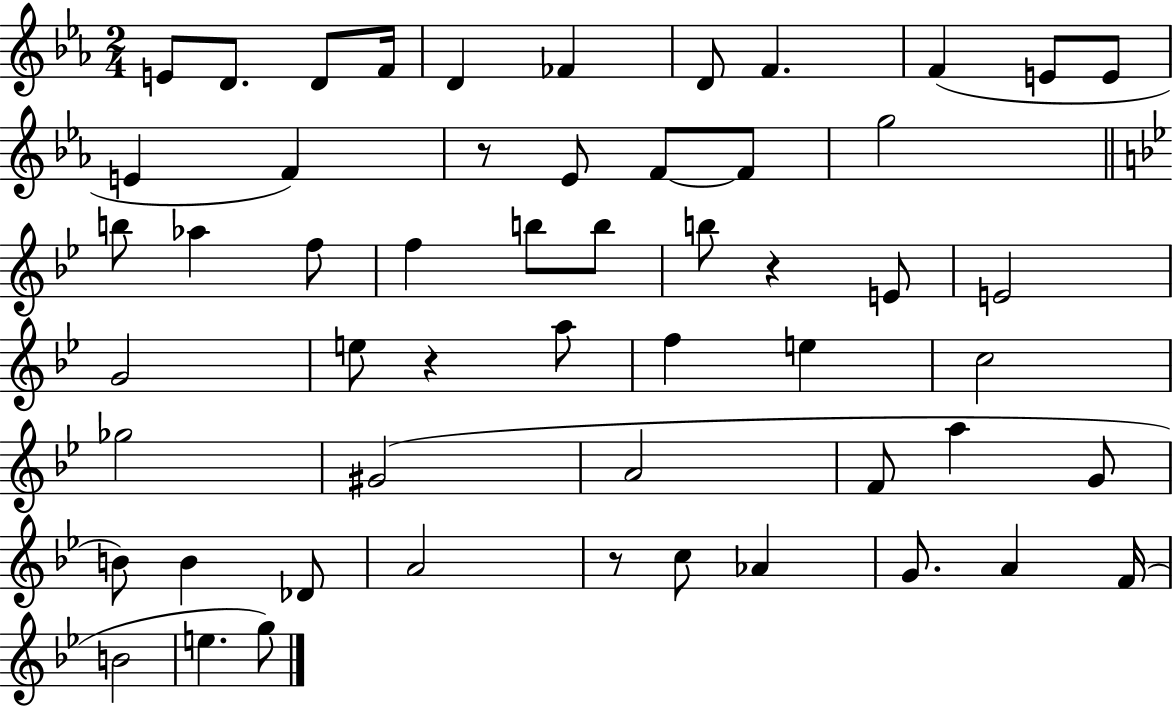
E4/e D4/e. D4/e F4/s D4/q Fb4/q D4/e F4/q. F4/q E4/e E4/e E4/q F4/q R/e Eb4/e F4/e F4/e G5/h B5/e Ab5/q F5/e F5/q B5/e B5/e B5/e R/q E4/e E4/h G4/h E5/e R/q A5/e F5/q E5/q C5/h Gb5/h G#4/h A4/h F4/e A5/q G4/e B4/e B4/q Db4/e A4/h R/e C5/e Ab4/q G4/e. A4/q F4/s B4/h E5/q. G5/e